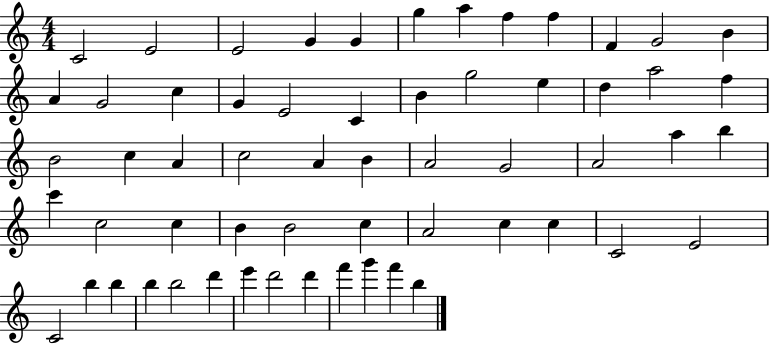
X:1
T:
M:4/4
L:1/8
K:C
C4 E4 | E4 G2 G2 | g2 a2 f2 f2 | F2 G4 B2 |
A2 G4 c2 | G2 E4 C2 | B2 g4 e2 | d2 a4 f2 |
B4 c2 A2 | c4 A2 B2 | A4 G4 | A4 a2 b2 |
c'2 c4 c2 | B2 B4 c2 | A4 c2 c2 | C4 E4 |
C4 b2 b2 | b2 b4 d'2 | e'2 d'4 d'2 | f'2 g'2 f'2 b2 |]